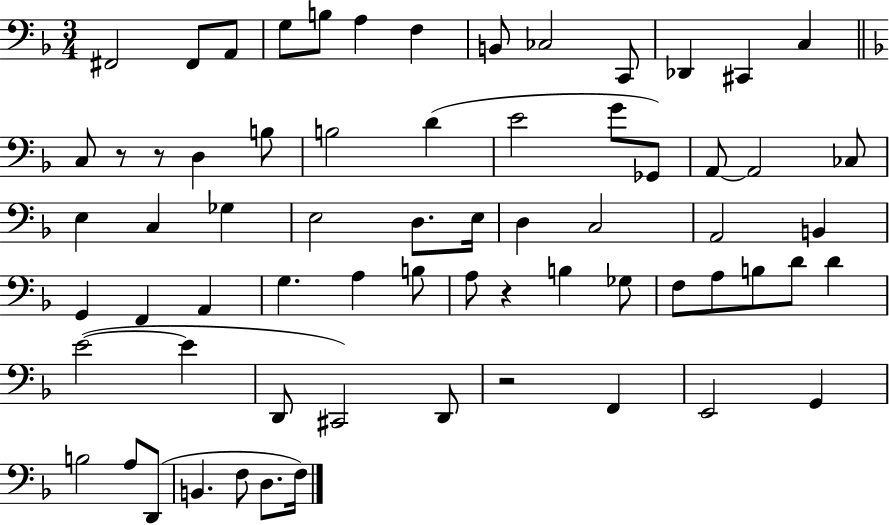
X:1
T:
M:3/4
L:1/8
K:F clef=bass
^F,,4 ^F,, A,, | G, =B, A,2 F,2 | =B,, _C,4 =C,, | _D,,2 ^C,,2 =C,2 ||
K:F clef=bass
C, z z D,2 =B, | =B,4 (D2 | E4 G _G,,) | A,,- A,,4 _C, |
E,2 C,2 _G,2 | E,4 D,3/2 E,/2 | D,2 C,4 | A,,4 =B,,2 |
G,,2 F,,2 A,,2 | G,3 A,2 =B, | A, z2 =B,2 _G, | F, A, =B, D D2 |
(E4- E2 | D,, ^C,,4) D,, | z4 F,,2 | E,,4 G,,2 |
=B,4 A, (D,, | =B,,3 F, D,3/2 F,/2) |]